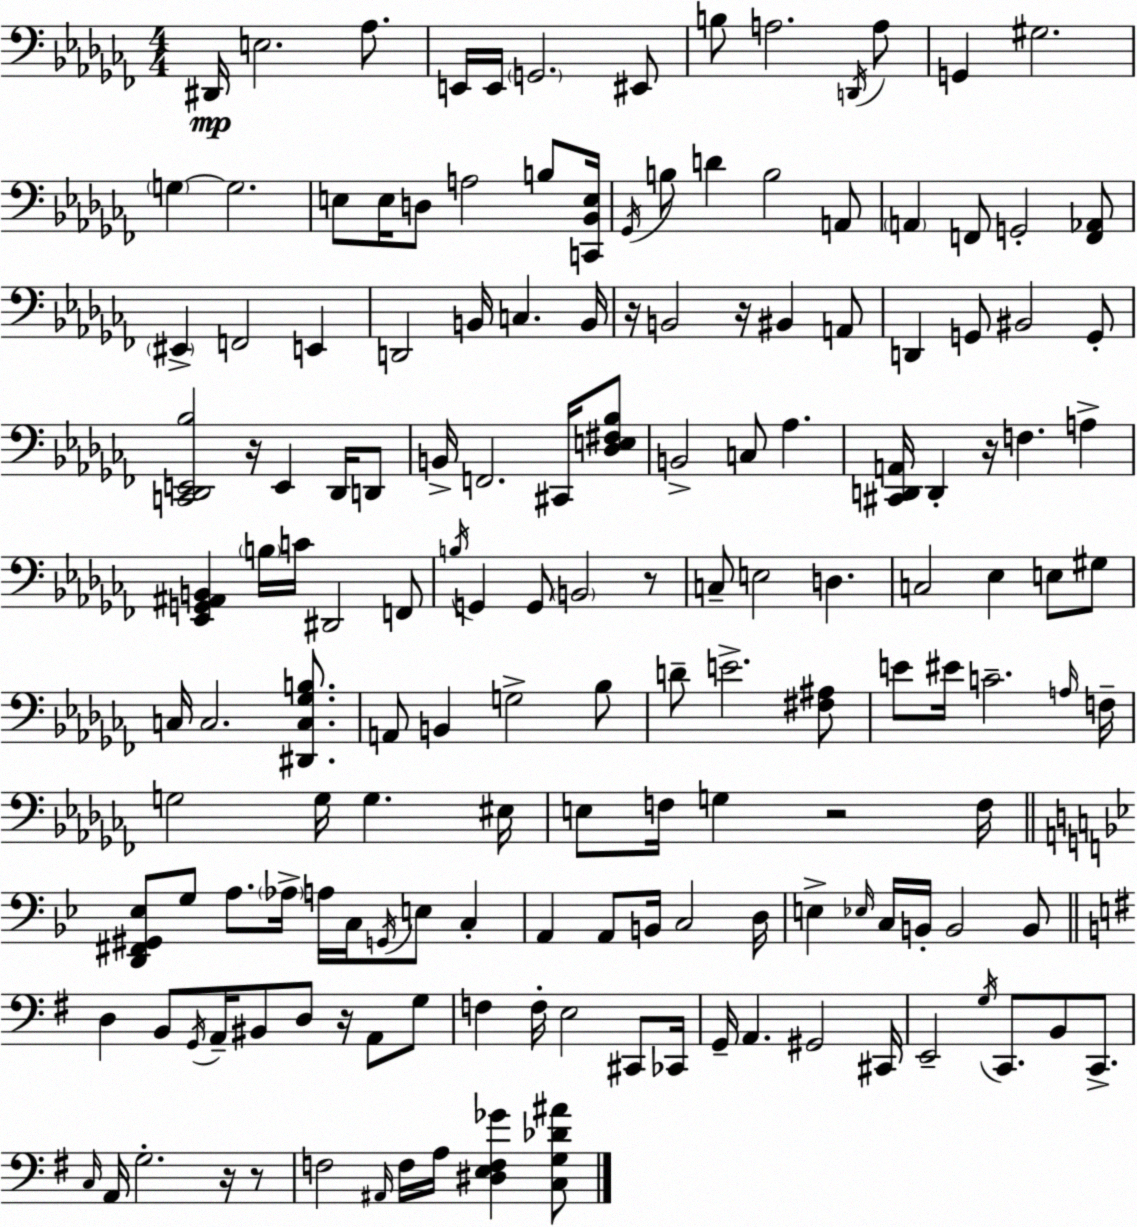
X:1
T:
M:4/4
L:1/8
K:Abm clef=bass
!mp!^D,,/2 =E,6 A,3/2 | =E,,/2 =E,,/2 =G,,6 ^E,, | =B, =A,6 {/=D,,/2} =A, | =G,,2 ^G,6 |
=G,2- =G,6 | =E, =E,/2 =D, =A,4 =B, [=C,,_B,,=E,]/2 | {/G,,/2} =B, =D2 =B,4 =A,, | =A,,2 =F,, .=G,,4 [=F,,_A,,] |
!accent!^E,,2 =F,,4 =E,,2 | =D,,4 =B,,/2 =C,3 =B,,/2 | z/2 =B,,4 z/2 ^B,,2 =A,, | =D,,2 =G,, ^B,,4 .=G,, |
[=C,,D,,=E,,B,]4 z/2 =E,,2 D,,/2 =D,, | !accent!=B,,/2 =F,,6 ^C,,/2 [D,=E,^F,_B,] | !accent!=B,,4 =C, A,3 | [^C,,=D,,=A,,]/2 .=D,,2 z/2 =F,3 !accent!=A,2 |
[E,,=G,,^A,,=B,,]2 =B,/2 =C/2 ^D,,4 =F,, | {/=B,/2} =G,,2 =G,, =B,,4 z | !tenuto!=C, =E,4 =D,3 | =C,4 E,2 =E, ^G, |
=C,/2 =C,6 [^D,,=C,G,=B,]3/2 | =A,, =B,,2 !accent!=G,4 _B, | !tenuto!=D !accent!=E6 [^F,^A,] | =E ^E/2 !tenuto!=C6 {=A,/2} !tenuto!=F,/2 |
=G,4 =G,/2 =G,3 ^E,/2 | =E, =F,/2 =G,2 z4 =F,/2 ||
K:Bb clef=bass
[D,,^F,,^G,,E,] =G, A,3/2 !accent!_A,/2 =A,/2 C,/2 {/=G,,/2} =E, .C,2 | A,,2 A,, =B,,/2 C,4 D,/2 | !accent!=E,2 {_E,/2} C,/2 .=B,,/2 =B,,4 =B,, ||
K:Em clef=bass
D,2 B,, {/G,,/2} !tenuto!A,,/2 ^B,, D, z/2 A,, G, | =F,2 .=F,/2 E,4 ^C,, _C,,/2 | !tenuto!G,,/2 A,,3 ^G,,4 ^C,,/2 | !tenuto!E,,4 {/G,/2} C,,3/2 B,, !accent!C,,3/2 |
{C,/2} A,,/2 .G,6 z/2 z | =F,4 {^A,,/2} =F,/2 =A,/2 [^D,E,=F,_G]2 [C,=G,_D^A] |]